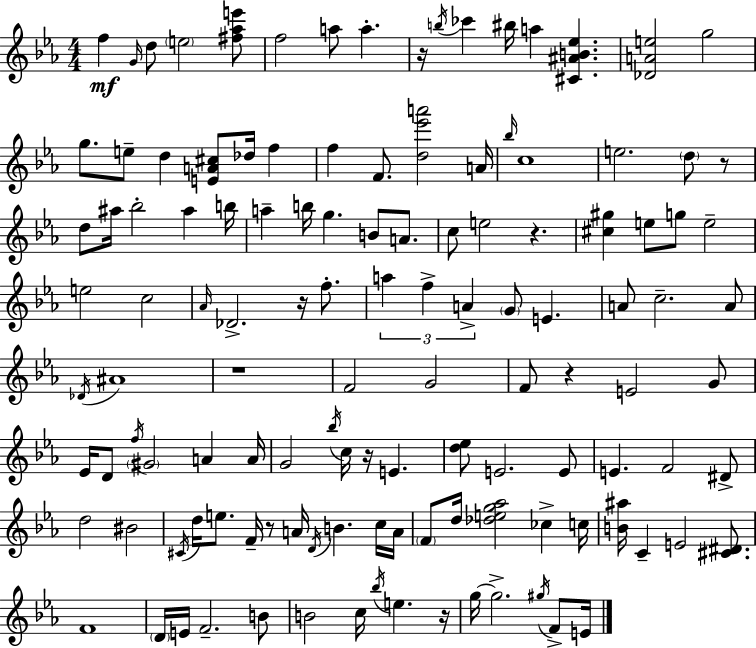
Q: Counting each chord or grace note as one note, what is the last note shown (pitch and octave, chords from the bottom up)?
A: E4